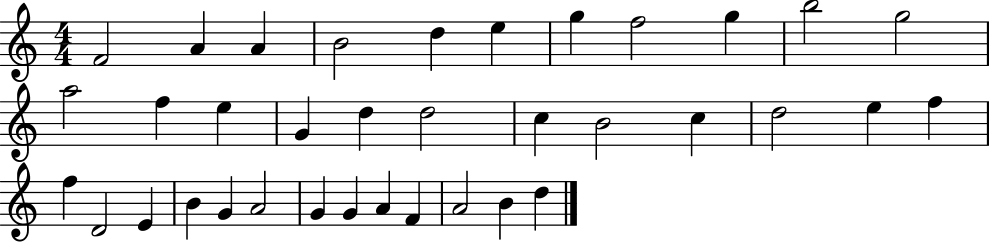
F4/h A4/q A4/q B4/h D5/q E5/q G5/q F5/h G5/q B5/h G5/h A5/h F5/q E5/q G4/q D5/q D5/h C5/q B4/h C5/q D5/h E5/q F5/q F5/q D4/h E4/q B4/q G4/q A4/h G4/q G4/q A4/q F4/q A4/h B4/q D5/q